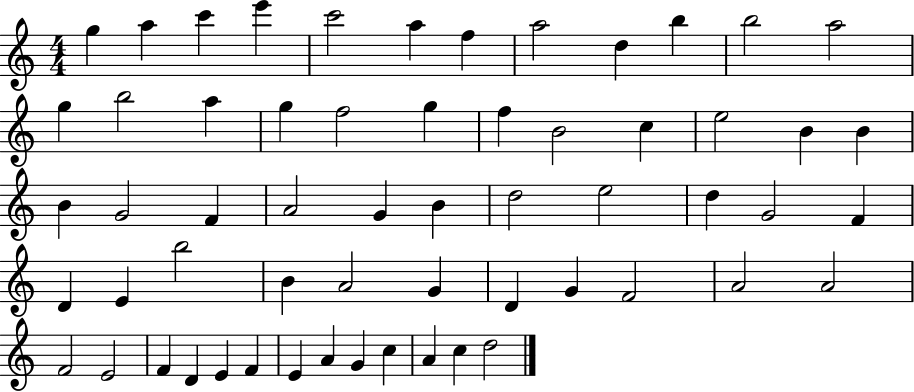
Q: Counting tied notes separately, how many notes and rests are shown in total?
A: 59